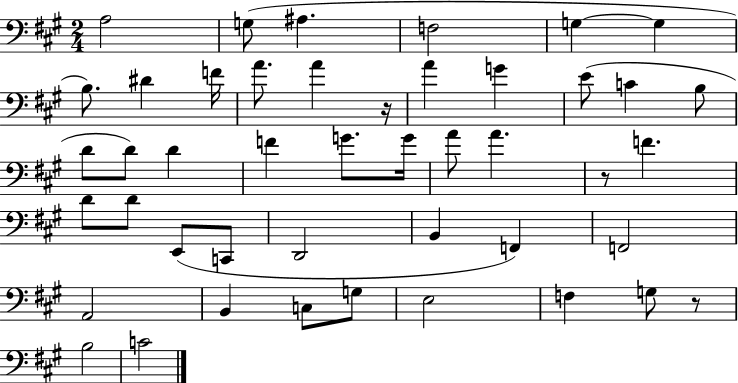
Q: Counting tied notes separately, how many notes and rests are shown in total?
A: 45